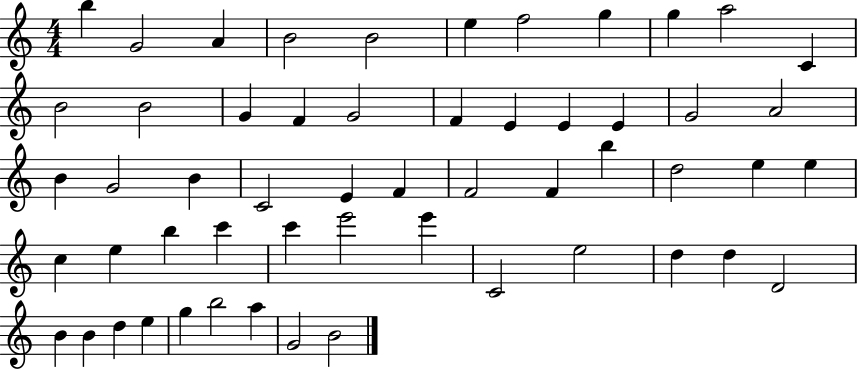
{
  \clef treble
  \numericTimeSignature
  \time 4/4
  \key c \major
  b''4 g'2 a'4 | b'2 b'2 | e''4 f''2 g''4 | g''4 a''2 c'4 | \break b'2 b'2 | g'4 f'4 g'2 | f'4 e'4 e'4 e'4 | g'2 a'2 | \break b'4 g'2 b'4 | c'2 e'4 f'4 | f'2 f'4 b''4 | d''2 e''4 e''4 | \break c''4 e''4 b''4 c'''4 | c'''4 e'''2 e'''4 | c'2 e''2 | d''4 d''4 d'2 | \break b'4 b'4 d''4 e''4 | g''4 b''2 a''4 | g'2 b'2 | \bar "|."
}